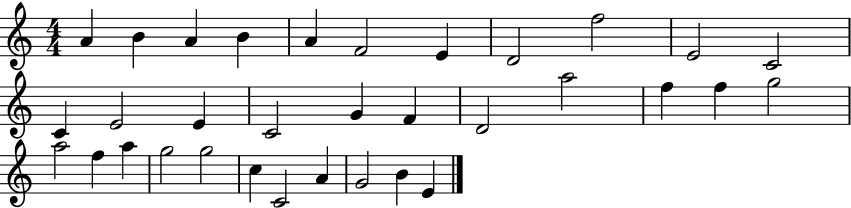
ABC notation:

X:1
T:
M:4/4
L:1/8
K:C
A2 B2 A2 B2 | A2 F4 E2 | D4 f4 | E4 C4 |
C2 E4 E2 | C4 G2 F2 | D4 a4 | f2 f2 g4 |
a4 f2 a2 | g4 g4 | c2 C4 A2 | G4 B2 E2 |]